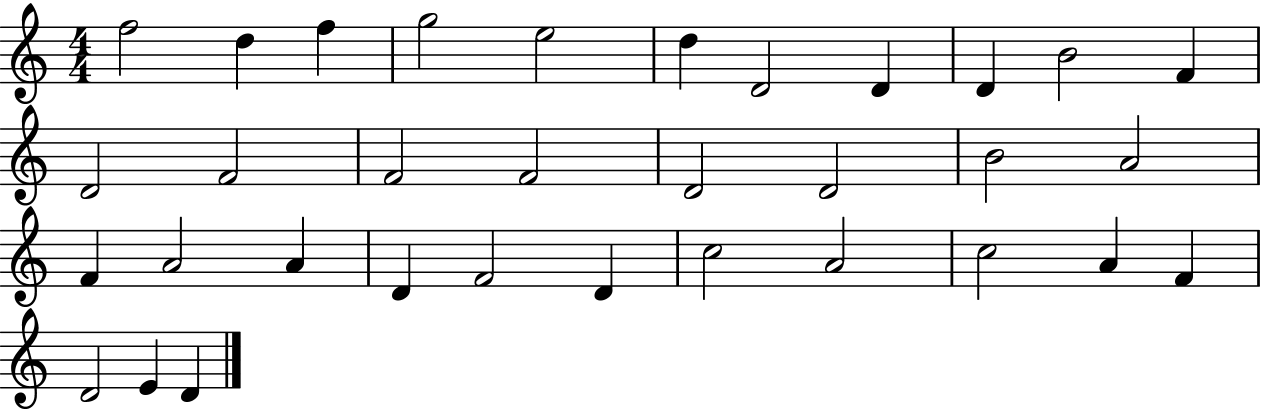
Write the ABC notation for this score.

X:1
T:
M:4/4
L:1/8
K:C
f4 d2 f2 | g4 e4 | d2 D4 D2 | D2 B4 F2 |
D4 F4 | F4 F4 | D4 D4 | B4 A4 |
F2 A4 A2 | D2 F4 D2 | c4 A4 | c4 A2 F2 |
D4 E2 D2 |]